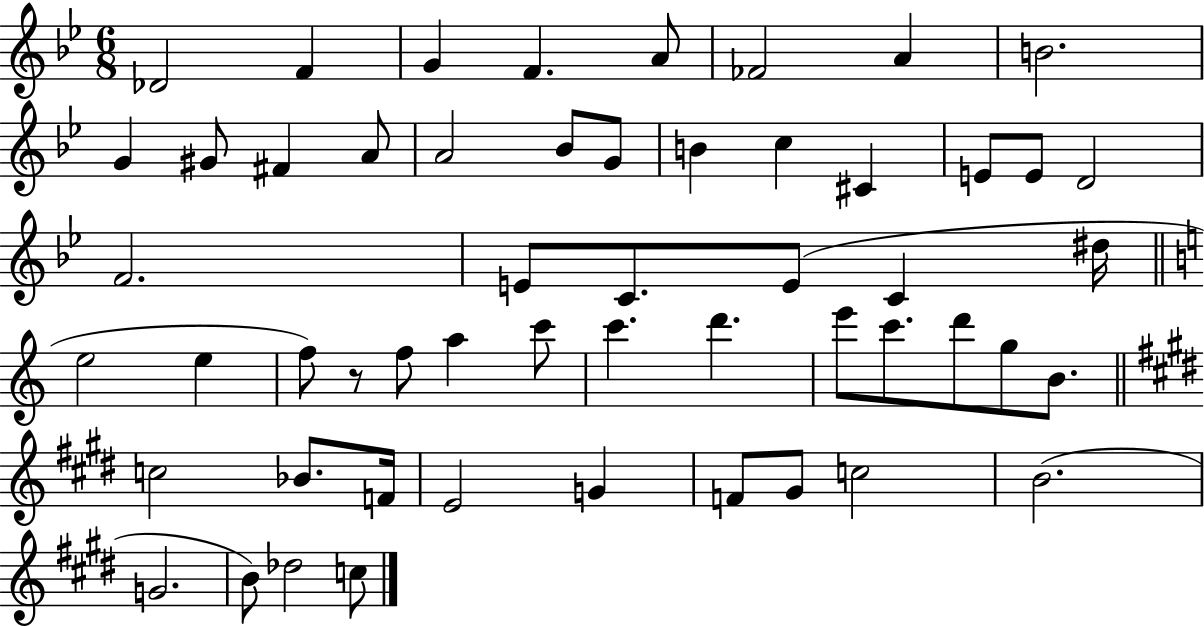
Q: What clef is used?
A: treble